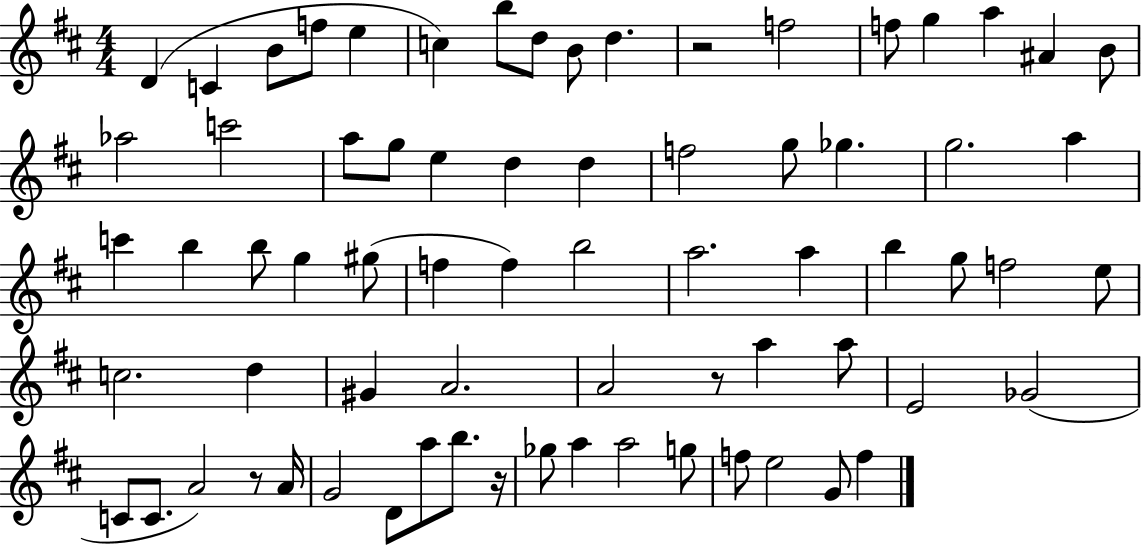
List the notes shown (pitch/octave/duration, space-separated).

D4/q C4/q B4/e F5/e E5/q C5/q B5/e D5/e B4/e D5/q. R/h F5/h F5/e G5/q A5/q A#4/q B4/e Ab5/h C6/h A5/e G5/e E5/q D5/q D5/q F5/h G5/e Gb5/q. G5/h. A5/q C6/q B5/q B5/e G5/q G#5/e F5/q F5/q B5/h A5/h. A5/q B5/q G5/e F5/h E5/e C5/h. D5/q G#4/q A4/h. A4/h R/e A5/q A5/e E4/h Gb4/h C4/e C4/e. A4/h R/e A4/s G4/h D4/e A5/e B5/e. R/s Gb5/e A5/q A5/h G5/e F5/e E5/h G4/e F5/q